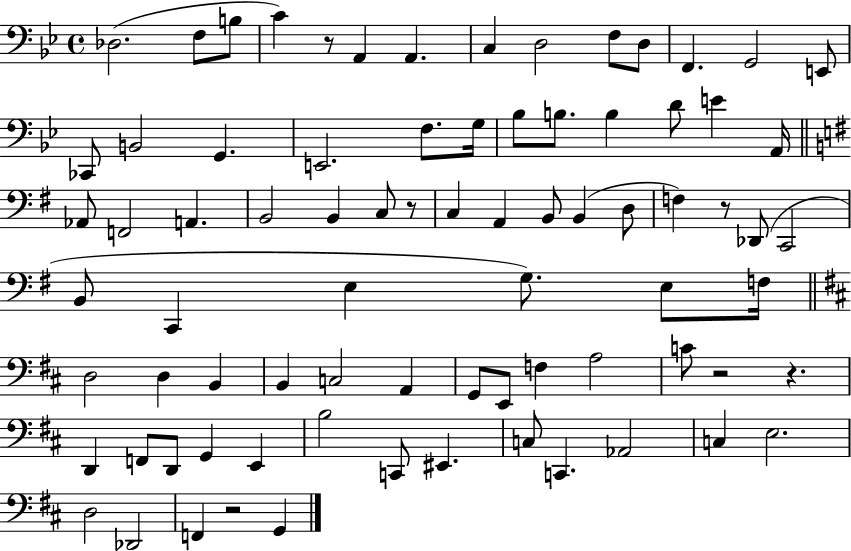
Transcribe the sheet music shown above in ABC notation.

X:1
T:
M:C
L:1/8
K:Bb clef=bass
(_D,6 F, =B, | C2) z A,,2 A,,3 | C,2 D,4 F, D, | F,,3 G,,4 =E,, |
_C,, =B,,4 G,,3 | =E,,6 F,3/2 G,/2 | B, =B,3/2 =B,2 D =E2 A,,/2 ||
K:Em clef=bass
_A,, =F,,4 =A,,3 | B,,4 B,,2 C, z | C,2 A,,2 B,, (B,,2 D, | =F,2) z (_D,, C,,4 |
B,, C,,2 E,2 G,3/2) E, =F,/2 ||
K:Bm clef=bass
D,4 D,2 B,,2 | B,,2 =C,4 A,,2 | G,, E,, =F,2 A,4 | =C z4 z3 |
D,,2 =F,, D,, G,,2 E,,2 | B,4 =C,, ^E,,3 | =C, =C,,3 _A,,4 | =C,2 E,6 |
D,4 _D,,4 | =F,,2 z4 G,,2 |]